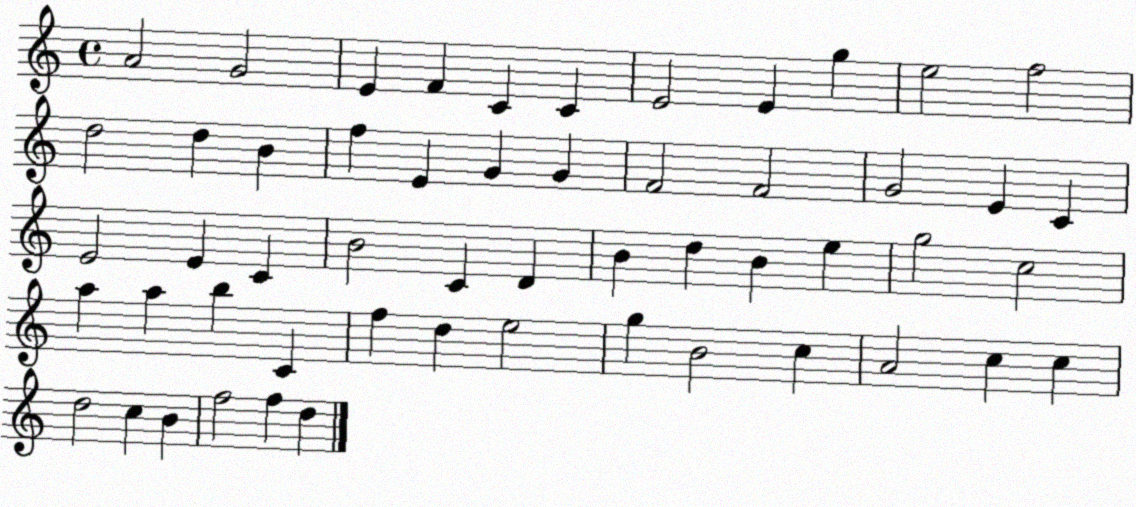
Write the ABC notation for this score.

X:1
T:
M:C
L:1/8
K:C
A4 G4 | E2 F2 C2 C2 | E4 E2 g2 | e4 f4 |
d4 d2 B2 | f2 E2 G2 G2 | F4 F4 | G4 E2 C2 |
E4 E2 C2 | B4 C2 D2 | B2 d2 B2 e2 | g4 c4 |
a2 a2 b2 C2 | f2 d2 e4 | g2 B4 c2 | A4 c2 c2 |
d4 c2 B2 | f4 f2 d2 |]